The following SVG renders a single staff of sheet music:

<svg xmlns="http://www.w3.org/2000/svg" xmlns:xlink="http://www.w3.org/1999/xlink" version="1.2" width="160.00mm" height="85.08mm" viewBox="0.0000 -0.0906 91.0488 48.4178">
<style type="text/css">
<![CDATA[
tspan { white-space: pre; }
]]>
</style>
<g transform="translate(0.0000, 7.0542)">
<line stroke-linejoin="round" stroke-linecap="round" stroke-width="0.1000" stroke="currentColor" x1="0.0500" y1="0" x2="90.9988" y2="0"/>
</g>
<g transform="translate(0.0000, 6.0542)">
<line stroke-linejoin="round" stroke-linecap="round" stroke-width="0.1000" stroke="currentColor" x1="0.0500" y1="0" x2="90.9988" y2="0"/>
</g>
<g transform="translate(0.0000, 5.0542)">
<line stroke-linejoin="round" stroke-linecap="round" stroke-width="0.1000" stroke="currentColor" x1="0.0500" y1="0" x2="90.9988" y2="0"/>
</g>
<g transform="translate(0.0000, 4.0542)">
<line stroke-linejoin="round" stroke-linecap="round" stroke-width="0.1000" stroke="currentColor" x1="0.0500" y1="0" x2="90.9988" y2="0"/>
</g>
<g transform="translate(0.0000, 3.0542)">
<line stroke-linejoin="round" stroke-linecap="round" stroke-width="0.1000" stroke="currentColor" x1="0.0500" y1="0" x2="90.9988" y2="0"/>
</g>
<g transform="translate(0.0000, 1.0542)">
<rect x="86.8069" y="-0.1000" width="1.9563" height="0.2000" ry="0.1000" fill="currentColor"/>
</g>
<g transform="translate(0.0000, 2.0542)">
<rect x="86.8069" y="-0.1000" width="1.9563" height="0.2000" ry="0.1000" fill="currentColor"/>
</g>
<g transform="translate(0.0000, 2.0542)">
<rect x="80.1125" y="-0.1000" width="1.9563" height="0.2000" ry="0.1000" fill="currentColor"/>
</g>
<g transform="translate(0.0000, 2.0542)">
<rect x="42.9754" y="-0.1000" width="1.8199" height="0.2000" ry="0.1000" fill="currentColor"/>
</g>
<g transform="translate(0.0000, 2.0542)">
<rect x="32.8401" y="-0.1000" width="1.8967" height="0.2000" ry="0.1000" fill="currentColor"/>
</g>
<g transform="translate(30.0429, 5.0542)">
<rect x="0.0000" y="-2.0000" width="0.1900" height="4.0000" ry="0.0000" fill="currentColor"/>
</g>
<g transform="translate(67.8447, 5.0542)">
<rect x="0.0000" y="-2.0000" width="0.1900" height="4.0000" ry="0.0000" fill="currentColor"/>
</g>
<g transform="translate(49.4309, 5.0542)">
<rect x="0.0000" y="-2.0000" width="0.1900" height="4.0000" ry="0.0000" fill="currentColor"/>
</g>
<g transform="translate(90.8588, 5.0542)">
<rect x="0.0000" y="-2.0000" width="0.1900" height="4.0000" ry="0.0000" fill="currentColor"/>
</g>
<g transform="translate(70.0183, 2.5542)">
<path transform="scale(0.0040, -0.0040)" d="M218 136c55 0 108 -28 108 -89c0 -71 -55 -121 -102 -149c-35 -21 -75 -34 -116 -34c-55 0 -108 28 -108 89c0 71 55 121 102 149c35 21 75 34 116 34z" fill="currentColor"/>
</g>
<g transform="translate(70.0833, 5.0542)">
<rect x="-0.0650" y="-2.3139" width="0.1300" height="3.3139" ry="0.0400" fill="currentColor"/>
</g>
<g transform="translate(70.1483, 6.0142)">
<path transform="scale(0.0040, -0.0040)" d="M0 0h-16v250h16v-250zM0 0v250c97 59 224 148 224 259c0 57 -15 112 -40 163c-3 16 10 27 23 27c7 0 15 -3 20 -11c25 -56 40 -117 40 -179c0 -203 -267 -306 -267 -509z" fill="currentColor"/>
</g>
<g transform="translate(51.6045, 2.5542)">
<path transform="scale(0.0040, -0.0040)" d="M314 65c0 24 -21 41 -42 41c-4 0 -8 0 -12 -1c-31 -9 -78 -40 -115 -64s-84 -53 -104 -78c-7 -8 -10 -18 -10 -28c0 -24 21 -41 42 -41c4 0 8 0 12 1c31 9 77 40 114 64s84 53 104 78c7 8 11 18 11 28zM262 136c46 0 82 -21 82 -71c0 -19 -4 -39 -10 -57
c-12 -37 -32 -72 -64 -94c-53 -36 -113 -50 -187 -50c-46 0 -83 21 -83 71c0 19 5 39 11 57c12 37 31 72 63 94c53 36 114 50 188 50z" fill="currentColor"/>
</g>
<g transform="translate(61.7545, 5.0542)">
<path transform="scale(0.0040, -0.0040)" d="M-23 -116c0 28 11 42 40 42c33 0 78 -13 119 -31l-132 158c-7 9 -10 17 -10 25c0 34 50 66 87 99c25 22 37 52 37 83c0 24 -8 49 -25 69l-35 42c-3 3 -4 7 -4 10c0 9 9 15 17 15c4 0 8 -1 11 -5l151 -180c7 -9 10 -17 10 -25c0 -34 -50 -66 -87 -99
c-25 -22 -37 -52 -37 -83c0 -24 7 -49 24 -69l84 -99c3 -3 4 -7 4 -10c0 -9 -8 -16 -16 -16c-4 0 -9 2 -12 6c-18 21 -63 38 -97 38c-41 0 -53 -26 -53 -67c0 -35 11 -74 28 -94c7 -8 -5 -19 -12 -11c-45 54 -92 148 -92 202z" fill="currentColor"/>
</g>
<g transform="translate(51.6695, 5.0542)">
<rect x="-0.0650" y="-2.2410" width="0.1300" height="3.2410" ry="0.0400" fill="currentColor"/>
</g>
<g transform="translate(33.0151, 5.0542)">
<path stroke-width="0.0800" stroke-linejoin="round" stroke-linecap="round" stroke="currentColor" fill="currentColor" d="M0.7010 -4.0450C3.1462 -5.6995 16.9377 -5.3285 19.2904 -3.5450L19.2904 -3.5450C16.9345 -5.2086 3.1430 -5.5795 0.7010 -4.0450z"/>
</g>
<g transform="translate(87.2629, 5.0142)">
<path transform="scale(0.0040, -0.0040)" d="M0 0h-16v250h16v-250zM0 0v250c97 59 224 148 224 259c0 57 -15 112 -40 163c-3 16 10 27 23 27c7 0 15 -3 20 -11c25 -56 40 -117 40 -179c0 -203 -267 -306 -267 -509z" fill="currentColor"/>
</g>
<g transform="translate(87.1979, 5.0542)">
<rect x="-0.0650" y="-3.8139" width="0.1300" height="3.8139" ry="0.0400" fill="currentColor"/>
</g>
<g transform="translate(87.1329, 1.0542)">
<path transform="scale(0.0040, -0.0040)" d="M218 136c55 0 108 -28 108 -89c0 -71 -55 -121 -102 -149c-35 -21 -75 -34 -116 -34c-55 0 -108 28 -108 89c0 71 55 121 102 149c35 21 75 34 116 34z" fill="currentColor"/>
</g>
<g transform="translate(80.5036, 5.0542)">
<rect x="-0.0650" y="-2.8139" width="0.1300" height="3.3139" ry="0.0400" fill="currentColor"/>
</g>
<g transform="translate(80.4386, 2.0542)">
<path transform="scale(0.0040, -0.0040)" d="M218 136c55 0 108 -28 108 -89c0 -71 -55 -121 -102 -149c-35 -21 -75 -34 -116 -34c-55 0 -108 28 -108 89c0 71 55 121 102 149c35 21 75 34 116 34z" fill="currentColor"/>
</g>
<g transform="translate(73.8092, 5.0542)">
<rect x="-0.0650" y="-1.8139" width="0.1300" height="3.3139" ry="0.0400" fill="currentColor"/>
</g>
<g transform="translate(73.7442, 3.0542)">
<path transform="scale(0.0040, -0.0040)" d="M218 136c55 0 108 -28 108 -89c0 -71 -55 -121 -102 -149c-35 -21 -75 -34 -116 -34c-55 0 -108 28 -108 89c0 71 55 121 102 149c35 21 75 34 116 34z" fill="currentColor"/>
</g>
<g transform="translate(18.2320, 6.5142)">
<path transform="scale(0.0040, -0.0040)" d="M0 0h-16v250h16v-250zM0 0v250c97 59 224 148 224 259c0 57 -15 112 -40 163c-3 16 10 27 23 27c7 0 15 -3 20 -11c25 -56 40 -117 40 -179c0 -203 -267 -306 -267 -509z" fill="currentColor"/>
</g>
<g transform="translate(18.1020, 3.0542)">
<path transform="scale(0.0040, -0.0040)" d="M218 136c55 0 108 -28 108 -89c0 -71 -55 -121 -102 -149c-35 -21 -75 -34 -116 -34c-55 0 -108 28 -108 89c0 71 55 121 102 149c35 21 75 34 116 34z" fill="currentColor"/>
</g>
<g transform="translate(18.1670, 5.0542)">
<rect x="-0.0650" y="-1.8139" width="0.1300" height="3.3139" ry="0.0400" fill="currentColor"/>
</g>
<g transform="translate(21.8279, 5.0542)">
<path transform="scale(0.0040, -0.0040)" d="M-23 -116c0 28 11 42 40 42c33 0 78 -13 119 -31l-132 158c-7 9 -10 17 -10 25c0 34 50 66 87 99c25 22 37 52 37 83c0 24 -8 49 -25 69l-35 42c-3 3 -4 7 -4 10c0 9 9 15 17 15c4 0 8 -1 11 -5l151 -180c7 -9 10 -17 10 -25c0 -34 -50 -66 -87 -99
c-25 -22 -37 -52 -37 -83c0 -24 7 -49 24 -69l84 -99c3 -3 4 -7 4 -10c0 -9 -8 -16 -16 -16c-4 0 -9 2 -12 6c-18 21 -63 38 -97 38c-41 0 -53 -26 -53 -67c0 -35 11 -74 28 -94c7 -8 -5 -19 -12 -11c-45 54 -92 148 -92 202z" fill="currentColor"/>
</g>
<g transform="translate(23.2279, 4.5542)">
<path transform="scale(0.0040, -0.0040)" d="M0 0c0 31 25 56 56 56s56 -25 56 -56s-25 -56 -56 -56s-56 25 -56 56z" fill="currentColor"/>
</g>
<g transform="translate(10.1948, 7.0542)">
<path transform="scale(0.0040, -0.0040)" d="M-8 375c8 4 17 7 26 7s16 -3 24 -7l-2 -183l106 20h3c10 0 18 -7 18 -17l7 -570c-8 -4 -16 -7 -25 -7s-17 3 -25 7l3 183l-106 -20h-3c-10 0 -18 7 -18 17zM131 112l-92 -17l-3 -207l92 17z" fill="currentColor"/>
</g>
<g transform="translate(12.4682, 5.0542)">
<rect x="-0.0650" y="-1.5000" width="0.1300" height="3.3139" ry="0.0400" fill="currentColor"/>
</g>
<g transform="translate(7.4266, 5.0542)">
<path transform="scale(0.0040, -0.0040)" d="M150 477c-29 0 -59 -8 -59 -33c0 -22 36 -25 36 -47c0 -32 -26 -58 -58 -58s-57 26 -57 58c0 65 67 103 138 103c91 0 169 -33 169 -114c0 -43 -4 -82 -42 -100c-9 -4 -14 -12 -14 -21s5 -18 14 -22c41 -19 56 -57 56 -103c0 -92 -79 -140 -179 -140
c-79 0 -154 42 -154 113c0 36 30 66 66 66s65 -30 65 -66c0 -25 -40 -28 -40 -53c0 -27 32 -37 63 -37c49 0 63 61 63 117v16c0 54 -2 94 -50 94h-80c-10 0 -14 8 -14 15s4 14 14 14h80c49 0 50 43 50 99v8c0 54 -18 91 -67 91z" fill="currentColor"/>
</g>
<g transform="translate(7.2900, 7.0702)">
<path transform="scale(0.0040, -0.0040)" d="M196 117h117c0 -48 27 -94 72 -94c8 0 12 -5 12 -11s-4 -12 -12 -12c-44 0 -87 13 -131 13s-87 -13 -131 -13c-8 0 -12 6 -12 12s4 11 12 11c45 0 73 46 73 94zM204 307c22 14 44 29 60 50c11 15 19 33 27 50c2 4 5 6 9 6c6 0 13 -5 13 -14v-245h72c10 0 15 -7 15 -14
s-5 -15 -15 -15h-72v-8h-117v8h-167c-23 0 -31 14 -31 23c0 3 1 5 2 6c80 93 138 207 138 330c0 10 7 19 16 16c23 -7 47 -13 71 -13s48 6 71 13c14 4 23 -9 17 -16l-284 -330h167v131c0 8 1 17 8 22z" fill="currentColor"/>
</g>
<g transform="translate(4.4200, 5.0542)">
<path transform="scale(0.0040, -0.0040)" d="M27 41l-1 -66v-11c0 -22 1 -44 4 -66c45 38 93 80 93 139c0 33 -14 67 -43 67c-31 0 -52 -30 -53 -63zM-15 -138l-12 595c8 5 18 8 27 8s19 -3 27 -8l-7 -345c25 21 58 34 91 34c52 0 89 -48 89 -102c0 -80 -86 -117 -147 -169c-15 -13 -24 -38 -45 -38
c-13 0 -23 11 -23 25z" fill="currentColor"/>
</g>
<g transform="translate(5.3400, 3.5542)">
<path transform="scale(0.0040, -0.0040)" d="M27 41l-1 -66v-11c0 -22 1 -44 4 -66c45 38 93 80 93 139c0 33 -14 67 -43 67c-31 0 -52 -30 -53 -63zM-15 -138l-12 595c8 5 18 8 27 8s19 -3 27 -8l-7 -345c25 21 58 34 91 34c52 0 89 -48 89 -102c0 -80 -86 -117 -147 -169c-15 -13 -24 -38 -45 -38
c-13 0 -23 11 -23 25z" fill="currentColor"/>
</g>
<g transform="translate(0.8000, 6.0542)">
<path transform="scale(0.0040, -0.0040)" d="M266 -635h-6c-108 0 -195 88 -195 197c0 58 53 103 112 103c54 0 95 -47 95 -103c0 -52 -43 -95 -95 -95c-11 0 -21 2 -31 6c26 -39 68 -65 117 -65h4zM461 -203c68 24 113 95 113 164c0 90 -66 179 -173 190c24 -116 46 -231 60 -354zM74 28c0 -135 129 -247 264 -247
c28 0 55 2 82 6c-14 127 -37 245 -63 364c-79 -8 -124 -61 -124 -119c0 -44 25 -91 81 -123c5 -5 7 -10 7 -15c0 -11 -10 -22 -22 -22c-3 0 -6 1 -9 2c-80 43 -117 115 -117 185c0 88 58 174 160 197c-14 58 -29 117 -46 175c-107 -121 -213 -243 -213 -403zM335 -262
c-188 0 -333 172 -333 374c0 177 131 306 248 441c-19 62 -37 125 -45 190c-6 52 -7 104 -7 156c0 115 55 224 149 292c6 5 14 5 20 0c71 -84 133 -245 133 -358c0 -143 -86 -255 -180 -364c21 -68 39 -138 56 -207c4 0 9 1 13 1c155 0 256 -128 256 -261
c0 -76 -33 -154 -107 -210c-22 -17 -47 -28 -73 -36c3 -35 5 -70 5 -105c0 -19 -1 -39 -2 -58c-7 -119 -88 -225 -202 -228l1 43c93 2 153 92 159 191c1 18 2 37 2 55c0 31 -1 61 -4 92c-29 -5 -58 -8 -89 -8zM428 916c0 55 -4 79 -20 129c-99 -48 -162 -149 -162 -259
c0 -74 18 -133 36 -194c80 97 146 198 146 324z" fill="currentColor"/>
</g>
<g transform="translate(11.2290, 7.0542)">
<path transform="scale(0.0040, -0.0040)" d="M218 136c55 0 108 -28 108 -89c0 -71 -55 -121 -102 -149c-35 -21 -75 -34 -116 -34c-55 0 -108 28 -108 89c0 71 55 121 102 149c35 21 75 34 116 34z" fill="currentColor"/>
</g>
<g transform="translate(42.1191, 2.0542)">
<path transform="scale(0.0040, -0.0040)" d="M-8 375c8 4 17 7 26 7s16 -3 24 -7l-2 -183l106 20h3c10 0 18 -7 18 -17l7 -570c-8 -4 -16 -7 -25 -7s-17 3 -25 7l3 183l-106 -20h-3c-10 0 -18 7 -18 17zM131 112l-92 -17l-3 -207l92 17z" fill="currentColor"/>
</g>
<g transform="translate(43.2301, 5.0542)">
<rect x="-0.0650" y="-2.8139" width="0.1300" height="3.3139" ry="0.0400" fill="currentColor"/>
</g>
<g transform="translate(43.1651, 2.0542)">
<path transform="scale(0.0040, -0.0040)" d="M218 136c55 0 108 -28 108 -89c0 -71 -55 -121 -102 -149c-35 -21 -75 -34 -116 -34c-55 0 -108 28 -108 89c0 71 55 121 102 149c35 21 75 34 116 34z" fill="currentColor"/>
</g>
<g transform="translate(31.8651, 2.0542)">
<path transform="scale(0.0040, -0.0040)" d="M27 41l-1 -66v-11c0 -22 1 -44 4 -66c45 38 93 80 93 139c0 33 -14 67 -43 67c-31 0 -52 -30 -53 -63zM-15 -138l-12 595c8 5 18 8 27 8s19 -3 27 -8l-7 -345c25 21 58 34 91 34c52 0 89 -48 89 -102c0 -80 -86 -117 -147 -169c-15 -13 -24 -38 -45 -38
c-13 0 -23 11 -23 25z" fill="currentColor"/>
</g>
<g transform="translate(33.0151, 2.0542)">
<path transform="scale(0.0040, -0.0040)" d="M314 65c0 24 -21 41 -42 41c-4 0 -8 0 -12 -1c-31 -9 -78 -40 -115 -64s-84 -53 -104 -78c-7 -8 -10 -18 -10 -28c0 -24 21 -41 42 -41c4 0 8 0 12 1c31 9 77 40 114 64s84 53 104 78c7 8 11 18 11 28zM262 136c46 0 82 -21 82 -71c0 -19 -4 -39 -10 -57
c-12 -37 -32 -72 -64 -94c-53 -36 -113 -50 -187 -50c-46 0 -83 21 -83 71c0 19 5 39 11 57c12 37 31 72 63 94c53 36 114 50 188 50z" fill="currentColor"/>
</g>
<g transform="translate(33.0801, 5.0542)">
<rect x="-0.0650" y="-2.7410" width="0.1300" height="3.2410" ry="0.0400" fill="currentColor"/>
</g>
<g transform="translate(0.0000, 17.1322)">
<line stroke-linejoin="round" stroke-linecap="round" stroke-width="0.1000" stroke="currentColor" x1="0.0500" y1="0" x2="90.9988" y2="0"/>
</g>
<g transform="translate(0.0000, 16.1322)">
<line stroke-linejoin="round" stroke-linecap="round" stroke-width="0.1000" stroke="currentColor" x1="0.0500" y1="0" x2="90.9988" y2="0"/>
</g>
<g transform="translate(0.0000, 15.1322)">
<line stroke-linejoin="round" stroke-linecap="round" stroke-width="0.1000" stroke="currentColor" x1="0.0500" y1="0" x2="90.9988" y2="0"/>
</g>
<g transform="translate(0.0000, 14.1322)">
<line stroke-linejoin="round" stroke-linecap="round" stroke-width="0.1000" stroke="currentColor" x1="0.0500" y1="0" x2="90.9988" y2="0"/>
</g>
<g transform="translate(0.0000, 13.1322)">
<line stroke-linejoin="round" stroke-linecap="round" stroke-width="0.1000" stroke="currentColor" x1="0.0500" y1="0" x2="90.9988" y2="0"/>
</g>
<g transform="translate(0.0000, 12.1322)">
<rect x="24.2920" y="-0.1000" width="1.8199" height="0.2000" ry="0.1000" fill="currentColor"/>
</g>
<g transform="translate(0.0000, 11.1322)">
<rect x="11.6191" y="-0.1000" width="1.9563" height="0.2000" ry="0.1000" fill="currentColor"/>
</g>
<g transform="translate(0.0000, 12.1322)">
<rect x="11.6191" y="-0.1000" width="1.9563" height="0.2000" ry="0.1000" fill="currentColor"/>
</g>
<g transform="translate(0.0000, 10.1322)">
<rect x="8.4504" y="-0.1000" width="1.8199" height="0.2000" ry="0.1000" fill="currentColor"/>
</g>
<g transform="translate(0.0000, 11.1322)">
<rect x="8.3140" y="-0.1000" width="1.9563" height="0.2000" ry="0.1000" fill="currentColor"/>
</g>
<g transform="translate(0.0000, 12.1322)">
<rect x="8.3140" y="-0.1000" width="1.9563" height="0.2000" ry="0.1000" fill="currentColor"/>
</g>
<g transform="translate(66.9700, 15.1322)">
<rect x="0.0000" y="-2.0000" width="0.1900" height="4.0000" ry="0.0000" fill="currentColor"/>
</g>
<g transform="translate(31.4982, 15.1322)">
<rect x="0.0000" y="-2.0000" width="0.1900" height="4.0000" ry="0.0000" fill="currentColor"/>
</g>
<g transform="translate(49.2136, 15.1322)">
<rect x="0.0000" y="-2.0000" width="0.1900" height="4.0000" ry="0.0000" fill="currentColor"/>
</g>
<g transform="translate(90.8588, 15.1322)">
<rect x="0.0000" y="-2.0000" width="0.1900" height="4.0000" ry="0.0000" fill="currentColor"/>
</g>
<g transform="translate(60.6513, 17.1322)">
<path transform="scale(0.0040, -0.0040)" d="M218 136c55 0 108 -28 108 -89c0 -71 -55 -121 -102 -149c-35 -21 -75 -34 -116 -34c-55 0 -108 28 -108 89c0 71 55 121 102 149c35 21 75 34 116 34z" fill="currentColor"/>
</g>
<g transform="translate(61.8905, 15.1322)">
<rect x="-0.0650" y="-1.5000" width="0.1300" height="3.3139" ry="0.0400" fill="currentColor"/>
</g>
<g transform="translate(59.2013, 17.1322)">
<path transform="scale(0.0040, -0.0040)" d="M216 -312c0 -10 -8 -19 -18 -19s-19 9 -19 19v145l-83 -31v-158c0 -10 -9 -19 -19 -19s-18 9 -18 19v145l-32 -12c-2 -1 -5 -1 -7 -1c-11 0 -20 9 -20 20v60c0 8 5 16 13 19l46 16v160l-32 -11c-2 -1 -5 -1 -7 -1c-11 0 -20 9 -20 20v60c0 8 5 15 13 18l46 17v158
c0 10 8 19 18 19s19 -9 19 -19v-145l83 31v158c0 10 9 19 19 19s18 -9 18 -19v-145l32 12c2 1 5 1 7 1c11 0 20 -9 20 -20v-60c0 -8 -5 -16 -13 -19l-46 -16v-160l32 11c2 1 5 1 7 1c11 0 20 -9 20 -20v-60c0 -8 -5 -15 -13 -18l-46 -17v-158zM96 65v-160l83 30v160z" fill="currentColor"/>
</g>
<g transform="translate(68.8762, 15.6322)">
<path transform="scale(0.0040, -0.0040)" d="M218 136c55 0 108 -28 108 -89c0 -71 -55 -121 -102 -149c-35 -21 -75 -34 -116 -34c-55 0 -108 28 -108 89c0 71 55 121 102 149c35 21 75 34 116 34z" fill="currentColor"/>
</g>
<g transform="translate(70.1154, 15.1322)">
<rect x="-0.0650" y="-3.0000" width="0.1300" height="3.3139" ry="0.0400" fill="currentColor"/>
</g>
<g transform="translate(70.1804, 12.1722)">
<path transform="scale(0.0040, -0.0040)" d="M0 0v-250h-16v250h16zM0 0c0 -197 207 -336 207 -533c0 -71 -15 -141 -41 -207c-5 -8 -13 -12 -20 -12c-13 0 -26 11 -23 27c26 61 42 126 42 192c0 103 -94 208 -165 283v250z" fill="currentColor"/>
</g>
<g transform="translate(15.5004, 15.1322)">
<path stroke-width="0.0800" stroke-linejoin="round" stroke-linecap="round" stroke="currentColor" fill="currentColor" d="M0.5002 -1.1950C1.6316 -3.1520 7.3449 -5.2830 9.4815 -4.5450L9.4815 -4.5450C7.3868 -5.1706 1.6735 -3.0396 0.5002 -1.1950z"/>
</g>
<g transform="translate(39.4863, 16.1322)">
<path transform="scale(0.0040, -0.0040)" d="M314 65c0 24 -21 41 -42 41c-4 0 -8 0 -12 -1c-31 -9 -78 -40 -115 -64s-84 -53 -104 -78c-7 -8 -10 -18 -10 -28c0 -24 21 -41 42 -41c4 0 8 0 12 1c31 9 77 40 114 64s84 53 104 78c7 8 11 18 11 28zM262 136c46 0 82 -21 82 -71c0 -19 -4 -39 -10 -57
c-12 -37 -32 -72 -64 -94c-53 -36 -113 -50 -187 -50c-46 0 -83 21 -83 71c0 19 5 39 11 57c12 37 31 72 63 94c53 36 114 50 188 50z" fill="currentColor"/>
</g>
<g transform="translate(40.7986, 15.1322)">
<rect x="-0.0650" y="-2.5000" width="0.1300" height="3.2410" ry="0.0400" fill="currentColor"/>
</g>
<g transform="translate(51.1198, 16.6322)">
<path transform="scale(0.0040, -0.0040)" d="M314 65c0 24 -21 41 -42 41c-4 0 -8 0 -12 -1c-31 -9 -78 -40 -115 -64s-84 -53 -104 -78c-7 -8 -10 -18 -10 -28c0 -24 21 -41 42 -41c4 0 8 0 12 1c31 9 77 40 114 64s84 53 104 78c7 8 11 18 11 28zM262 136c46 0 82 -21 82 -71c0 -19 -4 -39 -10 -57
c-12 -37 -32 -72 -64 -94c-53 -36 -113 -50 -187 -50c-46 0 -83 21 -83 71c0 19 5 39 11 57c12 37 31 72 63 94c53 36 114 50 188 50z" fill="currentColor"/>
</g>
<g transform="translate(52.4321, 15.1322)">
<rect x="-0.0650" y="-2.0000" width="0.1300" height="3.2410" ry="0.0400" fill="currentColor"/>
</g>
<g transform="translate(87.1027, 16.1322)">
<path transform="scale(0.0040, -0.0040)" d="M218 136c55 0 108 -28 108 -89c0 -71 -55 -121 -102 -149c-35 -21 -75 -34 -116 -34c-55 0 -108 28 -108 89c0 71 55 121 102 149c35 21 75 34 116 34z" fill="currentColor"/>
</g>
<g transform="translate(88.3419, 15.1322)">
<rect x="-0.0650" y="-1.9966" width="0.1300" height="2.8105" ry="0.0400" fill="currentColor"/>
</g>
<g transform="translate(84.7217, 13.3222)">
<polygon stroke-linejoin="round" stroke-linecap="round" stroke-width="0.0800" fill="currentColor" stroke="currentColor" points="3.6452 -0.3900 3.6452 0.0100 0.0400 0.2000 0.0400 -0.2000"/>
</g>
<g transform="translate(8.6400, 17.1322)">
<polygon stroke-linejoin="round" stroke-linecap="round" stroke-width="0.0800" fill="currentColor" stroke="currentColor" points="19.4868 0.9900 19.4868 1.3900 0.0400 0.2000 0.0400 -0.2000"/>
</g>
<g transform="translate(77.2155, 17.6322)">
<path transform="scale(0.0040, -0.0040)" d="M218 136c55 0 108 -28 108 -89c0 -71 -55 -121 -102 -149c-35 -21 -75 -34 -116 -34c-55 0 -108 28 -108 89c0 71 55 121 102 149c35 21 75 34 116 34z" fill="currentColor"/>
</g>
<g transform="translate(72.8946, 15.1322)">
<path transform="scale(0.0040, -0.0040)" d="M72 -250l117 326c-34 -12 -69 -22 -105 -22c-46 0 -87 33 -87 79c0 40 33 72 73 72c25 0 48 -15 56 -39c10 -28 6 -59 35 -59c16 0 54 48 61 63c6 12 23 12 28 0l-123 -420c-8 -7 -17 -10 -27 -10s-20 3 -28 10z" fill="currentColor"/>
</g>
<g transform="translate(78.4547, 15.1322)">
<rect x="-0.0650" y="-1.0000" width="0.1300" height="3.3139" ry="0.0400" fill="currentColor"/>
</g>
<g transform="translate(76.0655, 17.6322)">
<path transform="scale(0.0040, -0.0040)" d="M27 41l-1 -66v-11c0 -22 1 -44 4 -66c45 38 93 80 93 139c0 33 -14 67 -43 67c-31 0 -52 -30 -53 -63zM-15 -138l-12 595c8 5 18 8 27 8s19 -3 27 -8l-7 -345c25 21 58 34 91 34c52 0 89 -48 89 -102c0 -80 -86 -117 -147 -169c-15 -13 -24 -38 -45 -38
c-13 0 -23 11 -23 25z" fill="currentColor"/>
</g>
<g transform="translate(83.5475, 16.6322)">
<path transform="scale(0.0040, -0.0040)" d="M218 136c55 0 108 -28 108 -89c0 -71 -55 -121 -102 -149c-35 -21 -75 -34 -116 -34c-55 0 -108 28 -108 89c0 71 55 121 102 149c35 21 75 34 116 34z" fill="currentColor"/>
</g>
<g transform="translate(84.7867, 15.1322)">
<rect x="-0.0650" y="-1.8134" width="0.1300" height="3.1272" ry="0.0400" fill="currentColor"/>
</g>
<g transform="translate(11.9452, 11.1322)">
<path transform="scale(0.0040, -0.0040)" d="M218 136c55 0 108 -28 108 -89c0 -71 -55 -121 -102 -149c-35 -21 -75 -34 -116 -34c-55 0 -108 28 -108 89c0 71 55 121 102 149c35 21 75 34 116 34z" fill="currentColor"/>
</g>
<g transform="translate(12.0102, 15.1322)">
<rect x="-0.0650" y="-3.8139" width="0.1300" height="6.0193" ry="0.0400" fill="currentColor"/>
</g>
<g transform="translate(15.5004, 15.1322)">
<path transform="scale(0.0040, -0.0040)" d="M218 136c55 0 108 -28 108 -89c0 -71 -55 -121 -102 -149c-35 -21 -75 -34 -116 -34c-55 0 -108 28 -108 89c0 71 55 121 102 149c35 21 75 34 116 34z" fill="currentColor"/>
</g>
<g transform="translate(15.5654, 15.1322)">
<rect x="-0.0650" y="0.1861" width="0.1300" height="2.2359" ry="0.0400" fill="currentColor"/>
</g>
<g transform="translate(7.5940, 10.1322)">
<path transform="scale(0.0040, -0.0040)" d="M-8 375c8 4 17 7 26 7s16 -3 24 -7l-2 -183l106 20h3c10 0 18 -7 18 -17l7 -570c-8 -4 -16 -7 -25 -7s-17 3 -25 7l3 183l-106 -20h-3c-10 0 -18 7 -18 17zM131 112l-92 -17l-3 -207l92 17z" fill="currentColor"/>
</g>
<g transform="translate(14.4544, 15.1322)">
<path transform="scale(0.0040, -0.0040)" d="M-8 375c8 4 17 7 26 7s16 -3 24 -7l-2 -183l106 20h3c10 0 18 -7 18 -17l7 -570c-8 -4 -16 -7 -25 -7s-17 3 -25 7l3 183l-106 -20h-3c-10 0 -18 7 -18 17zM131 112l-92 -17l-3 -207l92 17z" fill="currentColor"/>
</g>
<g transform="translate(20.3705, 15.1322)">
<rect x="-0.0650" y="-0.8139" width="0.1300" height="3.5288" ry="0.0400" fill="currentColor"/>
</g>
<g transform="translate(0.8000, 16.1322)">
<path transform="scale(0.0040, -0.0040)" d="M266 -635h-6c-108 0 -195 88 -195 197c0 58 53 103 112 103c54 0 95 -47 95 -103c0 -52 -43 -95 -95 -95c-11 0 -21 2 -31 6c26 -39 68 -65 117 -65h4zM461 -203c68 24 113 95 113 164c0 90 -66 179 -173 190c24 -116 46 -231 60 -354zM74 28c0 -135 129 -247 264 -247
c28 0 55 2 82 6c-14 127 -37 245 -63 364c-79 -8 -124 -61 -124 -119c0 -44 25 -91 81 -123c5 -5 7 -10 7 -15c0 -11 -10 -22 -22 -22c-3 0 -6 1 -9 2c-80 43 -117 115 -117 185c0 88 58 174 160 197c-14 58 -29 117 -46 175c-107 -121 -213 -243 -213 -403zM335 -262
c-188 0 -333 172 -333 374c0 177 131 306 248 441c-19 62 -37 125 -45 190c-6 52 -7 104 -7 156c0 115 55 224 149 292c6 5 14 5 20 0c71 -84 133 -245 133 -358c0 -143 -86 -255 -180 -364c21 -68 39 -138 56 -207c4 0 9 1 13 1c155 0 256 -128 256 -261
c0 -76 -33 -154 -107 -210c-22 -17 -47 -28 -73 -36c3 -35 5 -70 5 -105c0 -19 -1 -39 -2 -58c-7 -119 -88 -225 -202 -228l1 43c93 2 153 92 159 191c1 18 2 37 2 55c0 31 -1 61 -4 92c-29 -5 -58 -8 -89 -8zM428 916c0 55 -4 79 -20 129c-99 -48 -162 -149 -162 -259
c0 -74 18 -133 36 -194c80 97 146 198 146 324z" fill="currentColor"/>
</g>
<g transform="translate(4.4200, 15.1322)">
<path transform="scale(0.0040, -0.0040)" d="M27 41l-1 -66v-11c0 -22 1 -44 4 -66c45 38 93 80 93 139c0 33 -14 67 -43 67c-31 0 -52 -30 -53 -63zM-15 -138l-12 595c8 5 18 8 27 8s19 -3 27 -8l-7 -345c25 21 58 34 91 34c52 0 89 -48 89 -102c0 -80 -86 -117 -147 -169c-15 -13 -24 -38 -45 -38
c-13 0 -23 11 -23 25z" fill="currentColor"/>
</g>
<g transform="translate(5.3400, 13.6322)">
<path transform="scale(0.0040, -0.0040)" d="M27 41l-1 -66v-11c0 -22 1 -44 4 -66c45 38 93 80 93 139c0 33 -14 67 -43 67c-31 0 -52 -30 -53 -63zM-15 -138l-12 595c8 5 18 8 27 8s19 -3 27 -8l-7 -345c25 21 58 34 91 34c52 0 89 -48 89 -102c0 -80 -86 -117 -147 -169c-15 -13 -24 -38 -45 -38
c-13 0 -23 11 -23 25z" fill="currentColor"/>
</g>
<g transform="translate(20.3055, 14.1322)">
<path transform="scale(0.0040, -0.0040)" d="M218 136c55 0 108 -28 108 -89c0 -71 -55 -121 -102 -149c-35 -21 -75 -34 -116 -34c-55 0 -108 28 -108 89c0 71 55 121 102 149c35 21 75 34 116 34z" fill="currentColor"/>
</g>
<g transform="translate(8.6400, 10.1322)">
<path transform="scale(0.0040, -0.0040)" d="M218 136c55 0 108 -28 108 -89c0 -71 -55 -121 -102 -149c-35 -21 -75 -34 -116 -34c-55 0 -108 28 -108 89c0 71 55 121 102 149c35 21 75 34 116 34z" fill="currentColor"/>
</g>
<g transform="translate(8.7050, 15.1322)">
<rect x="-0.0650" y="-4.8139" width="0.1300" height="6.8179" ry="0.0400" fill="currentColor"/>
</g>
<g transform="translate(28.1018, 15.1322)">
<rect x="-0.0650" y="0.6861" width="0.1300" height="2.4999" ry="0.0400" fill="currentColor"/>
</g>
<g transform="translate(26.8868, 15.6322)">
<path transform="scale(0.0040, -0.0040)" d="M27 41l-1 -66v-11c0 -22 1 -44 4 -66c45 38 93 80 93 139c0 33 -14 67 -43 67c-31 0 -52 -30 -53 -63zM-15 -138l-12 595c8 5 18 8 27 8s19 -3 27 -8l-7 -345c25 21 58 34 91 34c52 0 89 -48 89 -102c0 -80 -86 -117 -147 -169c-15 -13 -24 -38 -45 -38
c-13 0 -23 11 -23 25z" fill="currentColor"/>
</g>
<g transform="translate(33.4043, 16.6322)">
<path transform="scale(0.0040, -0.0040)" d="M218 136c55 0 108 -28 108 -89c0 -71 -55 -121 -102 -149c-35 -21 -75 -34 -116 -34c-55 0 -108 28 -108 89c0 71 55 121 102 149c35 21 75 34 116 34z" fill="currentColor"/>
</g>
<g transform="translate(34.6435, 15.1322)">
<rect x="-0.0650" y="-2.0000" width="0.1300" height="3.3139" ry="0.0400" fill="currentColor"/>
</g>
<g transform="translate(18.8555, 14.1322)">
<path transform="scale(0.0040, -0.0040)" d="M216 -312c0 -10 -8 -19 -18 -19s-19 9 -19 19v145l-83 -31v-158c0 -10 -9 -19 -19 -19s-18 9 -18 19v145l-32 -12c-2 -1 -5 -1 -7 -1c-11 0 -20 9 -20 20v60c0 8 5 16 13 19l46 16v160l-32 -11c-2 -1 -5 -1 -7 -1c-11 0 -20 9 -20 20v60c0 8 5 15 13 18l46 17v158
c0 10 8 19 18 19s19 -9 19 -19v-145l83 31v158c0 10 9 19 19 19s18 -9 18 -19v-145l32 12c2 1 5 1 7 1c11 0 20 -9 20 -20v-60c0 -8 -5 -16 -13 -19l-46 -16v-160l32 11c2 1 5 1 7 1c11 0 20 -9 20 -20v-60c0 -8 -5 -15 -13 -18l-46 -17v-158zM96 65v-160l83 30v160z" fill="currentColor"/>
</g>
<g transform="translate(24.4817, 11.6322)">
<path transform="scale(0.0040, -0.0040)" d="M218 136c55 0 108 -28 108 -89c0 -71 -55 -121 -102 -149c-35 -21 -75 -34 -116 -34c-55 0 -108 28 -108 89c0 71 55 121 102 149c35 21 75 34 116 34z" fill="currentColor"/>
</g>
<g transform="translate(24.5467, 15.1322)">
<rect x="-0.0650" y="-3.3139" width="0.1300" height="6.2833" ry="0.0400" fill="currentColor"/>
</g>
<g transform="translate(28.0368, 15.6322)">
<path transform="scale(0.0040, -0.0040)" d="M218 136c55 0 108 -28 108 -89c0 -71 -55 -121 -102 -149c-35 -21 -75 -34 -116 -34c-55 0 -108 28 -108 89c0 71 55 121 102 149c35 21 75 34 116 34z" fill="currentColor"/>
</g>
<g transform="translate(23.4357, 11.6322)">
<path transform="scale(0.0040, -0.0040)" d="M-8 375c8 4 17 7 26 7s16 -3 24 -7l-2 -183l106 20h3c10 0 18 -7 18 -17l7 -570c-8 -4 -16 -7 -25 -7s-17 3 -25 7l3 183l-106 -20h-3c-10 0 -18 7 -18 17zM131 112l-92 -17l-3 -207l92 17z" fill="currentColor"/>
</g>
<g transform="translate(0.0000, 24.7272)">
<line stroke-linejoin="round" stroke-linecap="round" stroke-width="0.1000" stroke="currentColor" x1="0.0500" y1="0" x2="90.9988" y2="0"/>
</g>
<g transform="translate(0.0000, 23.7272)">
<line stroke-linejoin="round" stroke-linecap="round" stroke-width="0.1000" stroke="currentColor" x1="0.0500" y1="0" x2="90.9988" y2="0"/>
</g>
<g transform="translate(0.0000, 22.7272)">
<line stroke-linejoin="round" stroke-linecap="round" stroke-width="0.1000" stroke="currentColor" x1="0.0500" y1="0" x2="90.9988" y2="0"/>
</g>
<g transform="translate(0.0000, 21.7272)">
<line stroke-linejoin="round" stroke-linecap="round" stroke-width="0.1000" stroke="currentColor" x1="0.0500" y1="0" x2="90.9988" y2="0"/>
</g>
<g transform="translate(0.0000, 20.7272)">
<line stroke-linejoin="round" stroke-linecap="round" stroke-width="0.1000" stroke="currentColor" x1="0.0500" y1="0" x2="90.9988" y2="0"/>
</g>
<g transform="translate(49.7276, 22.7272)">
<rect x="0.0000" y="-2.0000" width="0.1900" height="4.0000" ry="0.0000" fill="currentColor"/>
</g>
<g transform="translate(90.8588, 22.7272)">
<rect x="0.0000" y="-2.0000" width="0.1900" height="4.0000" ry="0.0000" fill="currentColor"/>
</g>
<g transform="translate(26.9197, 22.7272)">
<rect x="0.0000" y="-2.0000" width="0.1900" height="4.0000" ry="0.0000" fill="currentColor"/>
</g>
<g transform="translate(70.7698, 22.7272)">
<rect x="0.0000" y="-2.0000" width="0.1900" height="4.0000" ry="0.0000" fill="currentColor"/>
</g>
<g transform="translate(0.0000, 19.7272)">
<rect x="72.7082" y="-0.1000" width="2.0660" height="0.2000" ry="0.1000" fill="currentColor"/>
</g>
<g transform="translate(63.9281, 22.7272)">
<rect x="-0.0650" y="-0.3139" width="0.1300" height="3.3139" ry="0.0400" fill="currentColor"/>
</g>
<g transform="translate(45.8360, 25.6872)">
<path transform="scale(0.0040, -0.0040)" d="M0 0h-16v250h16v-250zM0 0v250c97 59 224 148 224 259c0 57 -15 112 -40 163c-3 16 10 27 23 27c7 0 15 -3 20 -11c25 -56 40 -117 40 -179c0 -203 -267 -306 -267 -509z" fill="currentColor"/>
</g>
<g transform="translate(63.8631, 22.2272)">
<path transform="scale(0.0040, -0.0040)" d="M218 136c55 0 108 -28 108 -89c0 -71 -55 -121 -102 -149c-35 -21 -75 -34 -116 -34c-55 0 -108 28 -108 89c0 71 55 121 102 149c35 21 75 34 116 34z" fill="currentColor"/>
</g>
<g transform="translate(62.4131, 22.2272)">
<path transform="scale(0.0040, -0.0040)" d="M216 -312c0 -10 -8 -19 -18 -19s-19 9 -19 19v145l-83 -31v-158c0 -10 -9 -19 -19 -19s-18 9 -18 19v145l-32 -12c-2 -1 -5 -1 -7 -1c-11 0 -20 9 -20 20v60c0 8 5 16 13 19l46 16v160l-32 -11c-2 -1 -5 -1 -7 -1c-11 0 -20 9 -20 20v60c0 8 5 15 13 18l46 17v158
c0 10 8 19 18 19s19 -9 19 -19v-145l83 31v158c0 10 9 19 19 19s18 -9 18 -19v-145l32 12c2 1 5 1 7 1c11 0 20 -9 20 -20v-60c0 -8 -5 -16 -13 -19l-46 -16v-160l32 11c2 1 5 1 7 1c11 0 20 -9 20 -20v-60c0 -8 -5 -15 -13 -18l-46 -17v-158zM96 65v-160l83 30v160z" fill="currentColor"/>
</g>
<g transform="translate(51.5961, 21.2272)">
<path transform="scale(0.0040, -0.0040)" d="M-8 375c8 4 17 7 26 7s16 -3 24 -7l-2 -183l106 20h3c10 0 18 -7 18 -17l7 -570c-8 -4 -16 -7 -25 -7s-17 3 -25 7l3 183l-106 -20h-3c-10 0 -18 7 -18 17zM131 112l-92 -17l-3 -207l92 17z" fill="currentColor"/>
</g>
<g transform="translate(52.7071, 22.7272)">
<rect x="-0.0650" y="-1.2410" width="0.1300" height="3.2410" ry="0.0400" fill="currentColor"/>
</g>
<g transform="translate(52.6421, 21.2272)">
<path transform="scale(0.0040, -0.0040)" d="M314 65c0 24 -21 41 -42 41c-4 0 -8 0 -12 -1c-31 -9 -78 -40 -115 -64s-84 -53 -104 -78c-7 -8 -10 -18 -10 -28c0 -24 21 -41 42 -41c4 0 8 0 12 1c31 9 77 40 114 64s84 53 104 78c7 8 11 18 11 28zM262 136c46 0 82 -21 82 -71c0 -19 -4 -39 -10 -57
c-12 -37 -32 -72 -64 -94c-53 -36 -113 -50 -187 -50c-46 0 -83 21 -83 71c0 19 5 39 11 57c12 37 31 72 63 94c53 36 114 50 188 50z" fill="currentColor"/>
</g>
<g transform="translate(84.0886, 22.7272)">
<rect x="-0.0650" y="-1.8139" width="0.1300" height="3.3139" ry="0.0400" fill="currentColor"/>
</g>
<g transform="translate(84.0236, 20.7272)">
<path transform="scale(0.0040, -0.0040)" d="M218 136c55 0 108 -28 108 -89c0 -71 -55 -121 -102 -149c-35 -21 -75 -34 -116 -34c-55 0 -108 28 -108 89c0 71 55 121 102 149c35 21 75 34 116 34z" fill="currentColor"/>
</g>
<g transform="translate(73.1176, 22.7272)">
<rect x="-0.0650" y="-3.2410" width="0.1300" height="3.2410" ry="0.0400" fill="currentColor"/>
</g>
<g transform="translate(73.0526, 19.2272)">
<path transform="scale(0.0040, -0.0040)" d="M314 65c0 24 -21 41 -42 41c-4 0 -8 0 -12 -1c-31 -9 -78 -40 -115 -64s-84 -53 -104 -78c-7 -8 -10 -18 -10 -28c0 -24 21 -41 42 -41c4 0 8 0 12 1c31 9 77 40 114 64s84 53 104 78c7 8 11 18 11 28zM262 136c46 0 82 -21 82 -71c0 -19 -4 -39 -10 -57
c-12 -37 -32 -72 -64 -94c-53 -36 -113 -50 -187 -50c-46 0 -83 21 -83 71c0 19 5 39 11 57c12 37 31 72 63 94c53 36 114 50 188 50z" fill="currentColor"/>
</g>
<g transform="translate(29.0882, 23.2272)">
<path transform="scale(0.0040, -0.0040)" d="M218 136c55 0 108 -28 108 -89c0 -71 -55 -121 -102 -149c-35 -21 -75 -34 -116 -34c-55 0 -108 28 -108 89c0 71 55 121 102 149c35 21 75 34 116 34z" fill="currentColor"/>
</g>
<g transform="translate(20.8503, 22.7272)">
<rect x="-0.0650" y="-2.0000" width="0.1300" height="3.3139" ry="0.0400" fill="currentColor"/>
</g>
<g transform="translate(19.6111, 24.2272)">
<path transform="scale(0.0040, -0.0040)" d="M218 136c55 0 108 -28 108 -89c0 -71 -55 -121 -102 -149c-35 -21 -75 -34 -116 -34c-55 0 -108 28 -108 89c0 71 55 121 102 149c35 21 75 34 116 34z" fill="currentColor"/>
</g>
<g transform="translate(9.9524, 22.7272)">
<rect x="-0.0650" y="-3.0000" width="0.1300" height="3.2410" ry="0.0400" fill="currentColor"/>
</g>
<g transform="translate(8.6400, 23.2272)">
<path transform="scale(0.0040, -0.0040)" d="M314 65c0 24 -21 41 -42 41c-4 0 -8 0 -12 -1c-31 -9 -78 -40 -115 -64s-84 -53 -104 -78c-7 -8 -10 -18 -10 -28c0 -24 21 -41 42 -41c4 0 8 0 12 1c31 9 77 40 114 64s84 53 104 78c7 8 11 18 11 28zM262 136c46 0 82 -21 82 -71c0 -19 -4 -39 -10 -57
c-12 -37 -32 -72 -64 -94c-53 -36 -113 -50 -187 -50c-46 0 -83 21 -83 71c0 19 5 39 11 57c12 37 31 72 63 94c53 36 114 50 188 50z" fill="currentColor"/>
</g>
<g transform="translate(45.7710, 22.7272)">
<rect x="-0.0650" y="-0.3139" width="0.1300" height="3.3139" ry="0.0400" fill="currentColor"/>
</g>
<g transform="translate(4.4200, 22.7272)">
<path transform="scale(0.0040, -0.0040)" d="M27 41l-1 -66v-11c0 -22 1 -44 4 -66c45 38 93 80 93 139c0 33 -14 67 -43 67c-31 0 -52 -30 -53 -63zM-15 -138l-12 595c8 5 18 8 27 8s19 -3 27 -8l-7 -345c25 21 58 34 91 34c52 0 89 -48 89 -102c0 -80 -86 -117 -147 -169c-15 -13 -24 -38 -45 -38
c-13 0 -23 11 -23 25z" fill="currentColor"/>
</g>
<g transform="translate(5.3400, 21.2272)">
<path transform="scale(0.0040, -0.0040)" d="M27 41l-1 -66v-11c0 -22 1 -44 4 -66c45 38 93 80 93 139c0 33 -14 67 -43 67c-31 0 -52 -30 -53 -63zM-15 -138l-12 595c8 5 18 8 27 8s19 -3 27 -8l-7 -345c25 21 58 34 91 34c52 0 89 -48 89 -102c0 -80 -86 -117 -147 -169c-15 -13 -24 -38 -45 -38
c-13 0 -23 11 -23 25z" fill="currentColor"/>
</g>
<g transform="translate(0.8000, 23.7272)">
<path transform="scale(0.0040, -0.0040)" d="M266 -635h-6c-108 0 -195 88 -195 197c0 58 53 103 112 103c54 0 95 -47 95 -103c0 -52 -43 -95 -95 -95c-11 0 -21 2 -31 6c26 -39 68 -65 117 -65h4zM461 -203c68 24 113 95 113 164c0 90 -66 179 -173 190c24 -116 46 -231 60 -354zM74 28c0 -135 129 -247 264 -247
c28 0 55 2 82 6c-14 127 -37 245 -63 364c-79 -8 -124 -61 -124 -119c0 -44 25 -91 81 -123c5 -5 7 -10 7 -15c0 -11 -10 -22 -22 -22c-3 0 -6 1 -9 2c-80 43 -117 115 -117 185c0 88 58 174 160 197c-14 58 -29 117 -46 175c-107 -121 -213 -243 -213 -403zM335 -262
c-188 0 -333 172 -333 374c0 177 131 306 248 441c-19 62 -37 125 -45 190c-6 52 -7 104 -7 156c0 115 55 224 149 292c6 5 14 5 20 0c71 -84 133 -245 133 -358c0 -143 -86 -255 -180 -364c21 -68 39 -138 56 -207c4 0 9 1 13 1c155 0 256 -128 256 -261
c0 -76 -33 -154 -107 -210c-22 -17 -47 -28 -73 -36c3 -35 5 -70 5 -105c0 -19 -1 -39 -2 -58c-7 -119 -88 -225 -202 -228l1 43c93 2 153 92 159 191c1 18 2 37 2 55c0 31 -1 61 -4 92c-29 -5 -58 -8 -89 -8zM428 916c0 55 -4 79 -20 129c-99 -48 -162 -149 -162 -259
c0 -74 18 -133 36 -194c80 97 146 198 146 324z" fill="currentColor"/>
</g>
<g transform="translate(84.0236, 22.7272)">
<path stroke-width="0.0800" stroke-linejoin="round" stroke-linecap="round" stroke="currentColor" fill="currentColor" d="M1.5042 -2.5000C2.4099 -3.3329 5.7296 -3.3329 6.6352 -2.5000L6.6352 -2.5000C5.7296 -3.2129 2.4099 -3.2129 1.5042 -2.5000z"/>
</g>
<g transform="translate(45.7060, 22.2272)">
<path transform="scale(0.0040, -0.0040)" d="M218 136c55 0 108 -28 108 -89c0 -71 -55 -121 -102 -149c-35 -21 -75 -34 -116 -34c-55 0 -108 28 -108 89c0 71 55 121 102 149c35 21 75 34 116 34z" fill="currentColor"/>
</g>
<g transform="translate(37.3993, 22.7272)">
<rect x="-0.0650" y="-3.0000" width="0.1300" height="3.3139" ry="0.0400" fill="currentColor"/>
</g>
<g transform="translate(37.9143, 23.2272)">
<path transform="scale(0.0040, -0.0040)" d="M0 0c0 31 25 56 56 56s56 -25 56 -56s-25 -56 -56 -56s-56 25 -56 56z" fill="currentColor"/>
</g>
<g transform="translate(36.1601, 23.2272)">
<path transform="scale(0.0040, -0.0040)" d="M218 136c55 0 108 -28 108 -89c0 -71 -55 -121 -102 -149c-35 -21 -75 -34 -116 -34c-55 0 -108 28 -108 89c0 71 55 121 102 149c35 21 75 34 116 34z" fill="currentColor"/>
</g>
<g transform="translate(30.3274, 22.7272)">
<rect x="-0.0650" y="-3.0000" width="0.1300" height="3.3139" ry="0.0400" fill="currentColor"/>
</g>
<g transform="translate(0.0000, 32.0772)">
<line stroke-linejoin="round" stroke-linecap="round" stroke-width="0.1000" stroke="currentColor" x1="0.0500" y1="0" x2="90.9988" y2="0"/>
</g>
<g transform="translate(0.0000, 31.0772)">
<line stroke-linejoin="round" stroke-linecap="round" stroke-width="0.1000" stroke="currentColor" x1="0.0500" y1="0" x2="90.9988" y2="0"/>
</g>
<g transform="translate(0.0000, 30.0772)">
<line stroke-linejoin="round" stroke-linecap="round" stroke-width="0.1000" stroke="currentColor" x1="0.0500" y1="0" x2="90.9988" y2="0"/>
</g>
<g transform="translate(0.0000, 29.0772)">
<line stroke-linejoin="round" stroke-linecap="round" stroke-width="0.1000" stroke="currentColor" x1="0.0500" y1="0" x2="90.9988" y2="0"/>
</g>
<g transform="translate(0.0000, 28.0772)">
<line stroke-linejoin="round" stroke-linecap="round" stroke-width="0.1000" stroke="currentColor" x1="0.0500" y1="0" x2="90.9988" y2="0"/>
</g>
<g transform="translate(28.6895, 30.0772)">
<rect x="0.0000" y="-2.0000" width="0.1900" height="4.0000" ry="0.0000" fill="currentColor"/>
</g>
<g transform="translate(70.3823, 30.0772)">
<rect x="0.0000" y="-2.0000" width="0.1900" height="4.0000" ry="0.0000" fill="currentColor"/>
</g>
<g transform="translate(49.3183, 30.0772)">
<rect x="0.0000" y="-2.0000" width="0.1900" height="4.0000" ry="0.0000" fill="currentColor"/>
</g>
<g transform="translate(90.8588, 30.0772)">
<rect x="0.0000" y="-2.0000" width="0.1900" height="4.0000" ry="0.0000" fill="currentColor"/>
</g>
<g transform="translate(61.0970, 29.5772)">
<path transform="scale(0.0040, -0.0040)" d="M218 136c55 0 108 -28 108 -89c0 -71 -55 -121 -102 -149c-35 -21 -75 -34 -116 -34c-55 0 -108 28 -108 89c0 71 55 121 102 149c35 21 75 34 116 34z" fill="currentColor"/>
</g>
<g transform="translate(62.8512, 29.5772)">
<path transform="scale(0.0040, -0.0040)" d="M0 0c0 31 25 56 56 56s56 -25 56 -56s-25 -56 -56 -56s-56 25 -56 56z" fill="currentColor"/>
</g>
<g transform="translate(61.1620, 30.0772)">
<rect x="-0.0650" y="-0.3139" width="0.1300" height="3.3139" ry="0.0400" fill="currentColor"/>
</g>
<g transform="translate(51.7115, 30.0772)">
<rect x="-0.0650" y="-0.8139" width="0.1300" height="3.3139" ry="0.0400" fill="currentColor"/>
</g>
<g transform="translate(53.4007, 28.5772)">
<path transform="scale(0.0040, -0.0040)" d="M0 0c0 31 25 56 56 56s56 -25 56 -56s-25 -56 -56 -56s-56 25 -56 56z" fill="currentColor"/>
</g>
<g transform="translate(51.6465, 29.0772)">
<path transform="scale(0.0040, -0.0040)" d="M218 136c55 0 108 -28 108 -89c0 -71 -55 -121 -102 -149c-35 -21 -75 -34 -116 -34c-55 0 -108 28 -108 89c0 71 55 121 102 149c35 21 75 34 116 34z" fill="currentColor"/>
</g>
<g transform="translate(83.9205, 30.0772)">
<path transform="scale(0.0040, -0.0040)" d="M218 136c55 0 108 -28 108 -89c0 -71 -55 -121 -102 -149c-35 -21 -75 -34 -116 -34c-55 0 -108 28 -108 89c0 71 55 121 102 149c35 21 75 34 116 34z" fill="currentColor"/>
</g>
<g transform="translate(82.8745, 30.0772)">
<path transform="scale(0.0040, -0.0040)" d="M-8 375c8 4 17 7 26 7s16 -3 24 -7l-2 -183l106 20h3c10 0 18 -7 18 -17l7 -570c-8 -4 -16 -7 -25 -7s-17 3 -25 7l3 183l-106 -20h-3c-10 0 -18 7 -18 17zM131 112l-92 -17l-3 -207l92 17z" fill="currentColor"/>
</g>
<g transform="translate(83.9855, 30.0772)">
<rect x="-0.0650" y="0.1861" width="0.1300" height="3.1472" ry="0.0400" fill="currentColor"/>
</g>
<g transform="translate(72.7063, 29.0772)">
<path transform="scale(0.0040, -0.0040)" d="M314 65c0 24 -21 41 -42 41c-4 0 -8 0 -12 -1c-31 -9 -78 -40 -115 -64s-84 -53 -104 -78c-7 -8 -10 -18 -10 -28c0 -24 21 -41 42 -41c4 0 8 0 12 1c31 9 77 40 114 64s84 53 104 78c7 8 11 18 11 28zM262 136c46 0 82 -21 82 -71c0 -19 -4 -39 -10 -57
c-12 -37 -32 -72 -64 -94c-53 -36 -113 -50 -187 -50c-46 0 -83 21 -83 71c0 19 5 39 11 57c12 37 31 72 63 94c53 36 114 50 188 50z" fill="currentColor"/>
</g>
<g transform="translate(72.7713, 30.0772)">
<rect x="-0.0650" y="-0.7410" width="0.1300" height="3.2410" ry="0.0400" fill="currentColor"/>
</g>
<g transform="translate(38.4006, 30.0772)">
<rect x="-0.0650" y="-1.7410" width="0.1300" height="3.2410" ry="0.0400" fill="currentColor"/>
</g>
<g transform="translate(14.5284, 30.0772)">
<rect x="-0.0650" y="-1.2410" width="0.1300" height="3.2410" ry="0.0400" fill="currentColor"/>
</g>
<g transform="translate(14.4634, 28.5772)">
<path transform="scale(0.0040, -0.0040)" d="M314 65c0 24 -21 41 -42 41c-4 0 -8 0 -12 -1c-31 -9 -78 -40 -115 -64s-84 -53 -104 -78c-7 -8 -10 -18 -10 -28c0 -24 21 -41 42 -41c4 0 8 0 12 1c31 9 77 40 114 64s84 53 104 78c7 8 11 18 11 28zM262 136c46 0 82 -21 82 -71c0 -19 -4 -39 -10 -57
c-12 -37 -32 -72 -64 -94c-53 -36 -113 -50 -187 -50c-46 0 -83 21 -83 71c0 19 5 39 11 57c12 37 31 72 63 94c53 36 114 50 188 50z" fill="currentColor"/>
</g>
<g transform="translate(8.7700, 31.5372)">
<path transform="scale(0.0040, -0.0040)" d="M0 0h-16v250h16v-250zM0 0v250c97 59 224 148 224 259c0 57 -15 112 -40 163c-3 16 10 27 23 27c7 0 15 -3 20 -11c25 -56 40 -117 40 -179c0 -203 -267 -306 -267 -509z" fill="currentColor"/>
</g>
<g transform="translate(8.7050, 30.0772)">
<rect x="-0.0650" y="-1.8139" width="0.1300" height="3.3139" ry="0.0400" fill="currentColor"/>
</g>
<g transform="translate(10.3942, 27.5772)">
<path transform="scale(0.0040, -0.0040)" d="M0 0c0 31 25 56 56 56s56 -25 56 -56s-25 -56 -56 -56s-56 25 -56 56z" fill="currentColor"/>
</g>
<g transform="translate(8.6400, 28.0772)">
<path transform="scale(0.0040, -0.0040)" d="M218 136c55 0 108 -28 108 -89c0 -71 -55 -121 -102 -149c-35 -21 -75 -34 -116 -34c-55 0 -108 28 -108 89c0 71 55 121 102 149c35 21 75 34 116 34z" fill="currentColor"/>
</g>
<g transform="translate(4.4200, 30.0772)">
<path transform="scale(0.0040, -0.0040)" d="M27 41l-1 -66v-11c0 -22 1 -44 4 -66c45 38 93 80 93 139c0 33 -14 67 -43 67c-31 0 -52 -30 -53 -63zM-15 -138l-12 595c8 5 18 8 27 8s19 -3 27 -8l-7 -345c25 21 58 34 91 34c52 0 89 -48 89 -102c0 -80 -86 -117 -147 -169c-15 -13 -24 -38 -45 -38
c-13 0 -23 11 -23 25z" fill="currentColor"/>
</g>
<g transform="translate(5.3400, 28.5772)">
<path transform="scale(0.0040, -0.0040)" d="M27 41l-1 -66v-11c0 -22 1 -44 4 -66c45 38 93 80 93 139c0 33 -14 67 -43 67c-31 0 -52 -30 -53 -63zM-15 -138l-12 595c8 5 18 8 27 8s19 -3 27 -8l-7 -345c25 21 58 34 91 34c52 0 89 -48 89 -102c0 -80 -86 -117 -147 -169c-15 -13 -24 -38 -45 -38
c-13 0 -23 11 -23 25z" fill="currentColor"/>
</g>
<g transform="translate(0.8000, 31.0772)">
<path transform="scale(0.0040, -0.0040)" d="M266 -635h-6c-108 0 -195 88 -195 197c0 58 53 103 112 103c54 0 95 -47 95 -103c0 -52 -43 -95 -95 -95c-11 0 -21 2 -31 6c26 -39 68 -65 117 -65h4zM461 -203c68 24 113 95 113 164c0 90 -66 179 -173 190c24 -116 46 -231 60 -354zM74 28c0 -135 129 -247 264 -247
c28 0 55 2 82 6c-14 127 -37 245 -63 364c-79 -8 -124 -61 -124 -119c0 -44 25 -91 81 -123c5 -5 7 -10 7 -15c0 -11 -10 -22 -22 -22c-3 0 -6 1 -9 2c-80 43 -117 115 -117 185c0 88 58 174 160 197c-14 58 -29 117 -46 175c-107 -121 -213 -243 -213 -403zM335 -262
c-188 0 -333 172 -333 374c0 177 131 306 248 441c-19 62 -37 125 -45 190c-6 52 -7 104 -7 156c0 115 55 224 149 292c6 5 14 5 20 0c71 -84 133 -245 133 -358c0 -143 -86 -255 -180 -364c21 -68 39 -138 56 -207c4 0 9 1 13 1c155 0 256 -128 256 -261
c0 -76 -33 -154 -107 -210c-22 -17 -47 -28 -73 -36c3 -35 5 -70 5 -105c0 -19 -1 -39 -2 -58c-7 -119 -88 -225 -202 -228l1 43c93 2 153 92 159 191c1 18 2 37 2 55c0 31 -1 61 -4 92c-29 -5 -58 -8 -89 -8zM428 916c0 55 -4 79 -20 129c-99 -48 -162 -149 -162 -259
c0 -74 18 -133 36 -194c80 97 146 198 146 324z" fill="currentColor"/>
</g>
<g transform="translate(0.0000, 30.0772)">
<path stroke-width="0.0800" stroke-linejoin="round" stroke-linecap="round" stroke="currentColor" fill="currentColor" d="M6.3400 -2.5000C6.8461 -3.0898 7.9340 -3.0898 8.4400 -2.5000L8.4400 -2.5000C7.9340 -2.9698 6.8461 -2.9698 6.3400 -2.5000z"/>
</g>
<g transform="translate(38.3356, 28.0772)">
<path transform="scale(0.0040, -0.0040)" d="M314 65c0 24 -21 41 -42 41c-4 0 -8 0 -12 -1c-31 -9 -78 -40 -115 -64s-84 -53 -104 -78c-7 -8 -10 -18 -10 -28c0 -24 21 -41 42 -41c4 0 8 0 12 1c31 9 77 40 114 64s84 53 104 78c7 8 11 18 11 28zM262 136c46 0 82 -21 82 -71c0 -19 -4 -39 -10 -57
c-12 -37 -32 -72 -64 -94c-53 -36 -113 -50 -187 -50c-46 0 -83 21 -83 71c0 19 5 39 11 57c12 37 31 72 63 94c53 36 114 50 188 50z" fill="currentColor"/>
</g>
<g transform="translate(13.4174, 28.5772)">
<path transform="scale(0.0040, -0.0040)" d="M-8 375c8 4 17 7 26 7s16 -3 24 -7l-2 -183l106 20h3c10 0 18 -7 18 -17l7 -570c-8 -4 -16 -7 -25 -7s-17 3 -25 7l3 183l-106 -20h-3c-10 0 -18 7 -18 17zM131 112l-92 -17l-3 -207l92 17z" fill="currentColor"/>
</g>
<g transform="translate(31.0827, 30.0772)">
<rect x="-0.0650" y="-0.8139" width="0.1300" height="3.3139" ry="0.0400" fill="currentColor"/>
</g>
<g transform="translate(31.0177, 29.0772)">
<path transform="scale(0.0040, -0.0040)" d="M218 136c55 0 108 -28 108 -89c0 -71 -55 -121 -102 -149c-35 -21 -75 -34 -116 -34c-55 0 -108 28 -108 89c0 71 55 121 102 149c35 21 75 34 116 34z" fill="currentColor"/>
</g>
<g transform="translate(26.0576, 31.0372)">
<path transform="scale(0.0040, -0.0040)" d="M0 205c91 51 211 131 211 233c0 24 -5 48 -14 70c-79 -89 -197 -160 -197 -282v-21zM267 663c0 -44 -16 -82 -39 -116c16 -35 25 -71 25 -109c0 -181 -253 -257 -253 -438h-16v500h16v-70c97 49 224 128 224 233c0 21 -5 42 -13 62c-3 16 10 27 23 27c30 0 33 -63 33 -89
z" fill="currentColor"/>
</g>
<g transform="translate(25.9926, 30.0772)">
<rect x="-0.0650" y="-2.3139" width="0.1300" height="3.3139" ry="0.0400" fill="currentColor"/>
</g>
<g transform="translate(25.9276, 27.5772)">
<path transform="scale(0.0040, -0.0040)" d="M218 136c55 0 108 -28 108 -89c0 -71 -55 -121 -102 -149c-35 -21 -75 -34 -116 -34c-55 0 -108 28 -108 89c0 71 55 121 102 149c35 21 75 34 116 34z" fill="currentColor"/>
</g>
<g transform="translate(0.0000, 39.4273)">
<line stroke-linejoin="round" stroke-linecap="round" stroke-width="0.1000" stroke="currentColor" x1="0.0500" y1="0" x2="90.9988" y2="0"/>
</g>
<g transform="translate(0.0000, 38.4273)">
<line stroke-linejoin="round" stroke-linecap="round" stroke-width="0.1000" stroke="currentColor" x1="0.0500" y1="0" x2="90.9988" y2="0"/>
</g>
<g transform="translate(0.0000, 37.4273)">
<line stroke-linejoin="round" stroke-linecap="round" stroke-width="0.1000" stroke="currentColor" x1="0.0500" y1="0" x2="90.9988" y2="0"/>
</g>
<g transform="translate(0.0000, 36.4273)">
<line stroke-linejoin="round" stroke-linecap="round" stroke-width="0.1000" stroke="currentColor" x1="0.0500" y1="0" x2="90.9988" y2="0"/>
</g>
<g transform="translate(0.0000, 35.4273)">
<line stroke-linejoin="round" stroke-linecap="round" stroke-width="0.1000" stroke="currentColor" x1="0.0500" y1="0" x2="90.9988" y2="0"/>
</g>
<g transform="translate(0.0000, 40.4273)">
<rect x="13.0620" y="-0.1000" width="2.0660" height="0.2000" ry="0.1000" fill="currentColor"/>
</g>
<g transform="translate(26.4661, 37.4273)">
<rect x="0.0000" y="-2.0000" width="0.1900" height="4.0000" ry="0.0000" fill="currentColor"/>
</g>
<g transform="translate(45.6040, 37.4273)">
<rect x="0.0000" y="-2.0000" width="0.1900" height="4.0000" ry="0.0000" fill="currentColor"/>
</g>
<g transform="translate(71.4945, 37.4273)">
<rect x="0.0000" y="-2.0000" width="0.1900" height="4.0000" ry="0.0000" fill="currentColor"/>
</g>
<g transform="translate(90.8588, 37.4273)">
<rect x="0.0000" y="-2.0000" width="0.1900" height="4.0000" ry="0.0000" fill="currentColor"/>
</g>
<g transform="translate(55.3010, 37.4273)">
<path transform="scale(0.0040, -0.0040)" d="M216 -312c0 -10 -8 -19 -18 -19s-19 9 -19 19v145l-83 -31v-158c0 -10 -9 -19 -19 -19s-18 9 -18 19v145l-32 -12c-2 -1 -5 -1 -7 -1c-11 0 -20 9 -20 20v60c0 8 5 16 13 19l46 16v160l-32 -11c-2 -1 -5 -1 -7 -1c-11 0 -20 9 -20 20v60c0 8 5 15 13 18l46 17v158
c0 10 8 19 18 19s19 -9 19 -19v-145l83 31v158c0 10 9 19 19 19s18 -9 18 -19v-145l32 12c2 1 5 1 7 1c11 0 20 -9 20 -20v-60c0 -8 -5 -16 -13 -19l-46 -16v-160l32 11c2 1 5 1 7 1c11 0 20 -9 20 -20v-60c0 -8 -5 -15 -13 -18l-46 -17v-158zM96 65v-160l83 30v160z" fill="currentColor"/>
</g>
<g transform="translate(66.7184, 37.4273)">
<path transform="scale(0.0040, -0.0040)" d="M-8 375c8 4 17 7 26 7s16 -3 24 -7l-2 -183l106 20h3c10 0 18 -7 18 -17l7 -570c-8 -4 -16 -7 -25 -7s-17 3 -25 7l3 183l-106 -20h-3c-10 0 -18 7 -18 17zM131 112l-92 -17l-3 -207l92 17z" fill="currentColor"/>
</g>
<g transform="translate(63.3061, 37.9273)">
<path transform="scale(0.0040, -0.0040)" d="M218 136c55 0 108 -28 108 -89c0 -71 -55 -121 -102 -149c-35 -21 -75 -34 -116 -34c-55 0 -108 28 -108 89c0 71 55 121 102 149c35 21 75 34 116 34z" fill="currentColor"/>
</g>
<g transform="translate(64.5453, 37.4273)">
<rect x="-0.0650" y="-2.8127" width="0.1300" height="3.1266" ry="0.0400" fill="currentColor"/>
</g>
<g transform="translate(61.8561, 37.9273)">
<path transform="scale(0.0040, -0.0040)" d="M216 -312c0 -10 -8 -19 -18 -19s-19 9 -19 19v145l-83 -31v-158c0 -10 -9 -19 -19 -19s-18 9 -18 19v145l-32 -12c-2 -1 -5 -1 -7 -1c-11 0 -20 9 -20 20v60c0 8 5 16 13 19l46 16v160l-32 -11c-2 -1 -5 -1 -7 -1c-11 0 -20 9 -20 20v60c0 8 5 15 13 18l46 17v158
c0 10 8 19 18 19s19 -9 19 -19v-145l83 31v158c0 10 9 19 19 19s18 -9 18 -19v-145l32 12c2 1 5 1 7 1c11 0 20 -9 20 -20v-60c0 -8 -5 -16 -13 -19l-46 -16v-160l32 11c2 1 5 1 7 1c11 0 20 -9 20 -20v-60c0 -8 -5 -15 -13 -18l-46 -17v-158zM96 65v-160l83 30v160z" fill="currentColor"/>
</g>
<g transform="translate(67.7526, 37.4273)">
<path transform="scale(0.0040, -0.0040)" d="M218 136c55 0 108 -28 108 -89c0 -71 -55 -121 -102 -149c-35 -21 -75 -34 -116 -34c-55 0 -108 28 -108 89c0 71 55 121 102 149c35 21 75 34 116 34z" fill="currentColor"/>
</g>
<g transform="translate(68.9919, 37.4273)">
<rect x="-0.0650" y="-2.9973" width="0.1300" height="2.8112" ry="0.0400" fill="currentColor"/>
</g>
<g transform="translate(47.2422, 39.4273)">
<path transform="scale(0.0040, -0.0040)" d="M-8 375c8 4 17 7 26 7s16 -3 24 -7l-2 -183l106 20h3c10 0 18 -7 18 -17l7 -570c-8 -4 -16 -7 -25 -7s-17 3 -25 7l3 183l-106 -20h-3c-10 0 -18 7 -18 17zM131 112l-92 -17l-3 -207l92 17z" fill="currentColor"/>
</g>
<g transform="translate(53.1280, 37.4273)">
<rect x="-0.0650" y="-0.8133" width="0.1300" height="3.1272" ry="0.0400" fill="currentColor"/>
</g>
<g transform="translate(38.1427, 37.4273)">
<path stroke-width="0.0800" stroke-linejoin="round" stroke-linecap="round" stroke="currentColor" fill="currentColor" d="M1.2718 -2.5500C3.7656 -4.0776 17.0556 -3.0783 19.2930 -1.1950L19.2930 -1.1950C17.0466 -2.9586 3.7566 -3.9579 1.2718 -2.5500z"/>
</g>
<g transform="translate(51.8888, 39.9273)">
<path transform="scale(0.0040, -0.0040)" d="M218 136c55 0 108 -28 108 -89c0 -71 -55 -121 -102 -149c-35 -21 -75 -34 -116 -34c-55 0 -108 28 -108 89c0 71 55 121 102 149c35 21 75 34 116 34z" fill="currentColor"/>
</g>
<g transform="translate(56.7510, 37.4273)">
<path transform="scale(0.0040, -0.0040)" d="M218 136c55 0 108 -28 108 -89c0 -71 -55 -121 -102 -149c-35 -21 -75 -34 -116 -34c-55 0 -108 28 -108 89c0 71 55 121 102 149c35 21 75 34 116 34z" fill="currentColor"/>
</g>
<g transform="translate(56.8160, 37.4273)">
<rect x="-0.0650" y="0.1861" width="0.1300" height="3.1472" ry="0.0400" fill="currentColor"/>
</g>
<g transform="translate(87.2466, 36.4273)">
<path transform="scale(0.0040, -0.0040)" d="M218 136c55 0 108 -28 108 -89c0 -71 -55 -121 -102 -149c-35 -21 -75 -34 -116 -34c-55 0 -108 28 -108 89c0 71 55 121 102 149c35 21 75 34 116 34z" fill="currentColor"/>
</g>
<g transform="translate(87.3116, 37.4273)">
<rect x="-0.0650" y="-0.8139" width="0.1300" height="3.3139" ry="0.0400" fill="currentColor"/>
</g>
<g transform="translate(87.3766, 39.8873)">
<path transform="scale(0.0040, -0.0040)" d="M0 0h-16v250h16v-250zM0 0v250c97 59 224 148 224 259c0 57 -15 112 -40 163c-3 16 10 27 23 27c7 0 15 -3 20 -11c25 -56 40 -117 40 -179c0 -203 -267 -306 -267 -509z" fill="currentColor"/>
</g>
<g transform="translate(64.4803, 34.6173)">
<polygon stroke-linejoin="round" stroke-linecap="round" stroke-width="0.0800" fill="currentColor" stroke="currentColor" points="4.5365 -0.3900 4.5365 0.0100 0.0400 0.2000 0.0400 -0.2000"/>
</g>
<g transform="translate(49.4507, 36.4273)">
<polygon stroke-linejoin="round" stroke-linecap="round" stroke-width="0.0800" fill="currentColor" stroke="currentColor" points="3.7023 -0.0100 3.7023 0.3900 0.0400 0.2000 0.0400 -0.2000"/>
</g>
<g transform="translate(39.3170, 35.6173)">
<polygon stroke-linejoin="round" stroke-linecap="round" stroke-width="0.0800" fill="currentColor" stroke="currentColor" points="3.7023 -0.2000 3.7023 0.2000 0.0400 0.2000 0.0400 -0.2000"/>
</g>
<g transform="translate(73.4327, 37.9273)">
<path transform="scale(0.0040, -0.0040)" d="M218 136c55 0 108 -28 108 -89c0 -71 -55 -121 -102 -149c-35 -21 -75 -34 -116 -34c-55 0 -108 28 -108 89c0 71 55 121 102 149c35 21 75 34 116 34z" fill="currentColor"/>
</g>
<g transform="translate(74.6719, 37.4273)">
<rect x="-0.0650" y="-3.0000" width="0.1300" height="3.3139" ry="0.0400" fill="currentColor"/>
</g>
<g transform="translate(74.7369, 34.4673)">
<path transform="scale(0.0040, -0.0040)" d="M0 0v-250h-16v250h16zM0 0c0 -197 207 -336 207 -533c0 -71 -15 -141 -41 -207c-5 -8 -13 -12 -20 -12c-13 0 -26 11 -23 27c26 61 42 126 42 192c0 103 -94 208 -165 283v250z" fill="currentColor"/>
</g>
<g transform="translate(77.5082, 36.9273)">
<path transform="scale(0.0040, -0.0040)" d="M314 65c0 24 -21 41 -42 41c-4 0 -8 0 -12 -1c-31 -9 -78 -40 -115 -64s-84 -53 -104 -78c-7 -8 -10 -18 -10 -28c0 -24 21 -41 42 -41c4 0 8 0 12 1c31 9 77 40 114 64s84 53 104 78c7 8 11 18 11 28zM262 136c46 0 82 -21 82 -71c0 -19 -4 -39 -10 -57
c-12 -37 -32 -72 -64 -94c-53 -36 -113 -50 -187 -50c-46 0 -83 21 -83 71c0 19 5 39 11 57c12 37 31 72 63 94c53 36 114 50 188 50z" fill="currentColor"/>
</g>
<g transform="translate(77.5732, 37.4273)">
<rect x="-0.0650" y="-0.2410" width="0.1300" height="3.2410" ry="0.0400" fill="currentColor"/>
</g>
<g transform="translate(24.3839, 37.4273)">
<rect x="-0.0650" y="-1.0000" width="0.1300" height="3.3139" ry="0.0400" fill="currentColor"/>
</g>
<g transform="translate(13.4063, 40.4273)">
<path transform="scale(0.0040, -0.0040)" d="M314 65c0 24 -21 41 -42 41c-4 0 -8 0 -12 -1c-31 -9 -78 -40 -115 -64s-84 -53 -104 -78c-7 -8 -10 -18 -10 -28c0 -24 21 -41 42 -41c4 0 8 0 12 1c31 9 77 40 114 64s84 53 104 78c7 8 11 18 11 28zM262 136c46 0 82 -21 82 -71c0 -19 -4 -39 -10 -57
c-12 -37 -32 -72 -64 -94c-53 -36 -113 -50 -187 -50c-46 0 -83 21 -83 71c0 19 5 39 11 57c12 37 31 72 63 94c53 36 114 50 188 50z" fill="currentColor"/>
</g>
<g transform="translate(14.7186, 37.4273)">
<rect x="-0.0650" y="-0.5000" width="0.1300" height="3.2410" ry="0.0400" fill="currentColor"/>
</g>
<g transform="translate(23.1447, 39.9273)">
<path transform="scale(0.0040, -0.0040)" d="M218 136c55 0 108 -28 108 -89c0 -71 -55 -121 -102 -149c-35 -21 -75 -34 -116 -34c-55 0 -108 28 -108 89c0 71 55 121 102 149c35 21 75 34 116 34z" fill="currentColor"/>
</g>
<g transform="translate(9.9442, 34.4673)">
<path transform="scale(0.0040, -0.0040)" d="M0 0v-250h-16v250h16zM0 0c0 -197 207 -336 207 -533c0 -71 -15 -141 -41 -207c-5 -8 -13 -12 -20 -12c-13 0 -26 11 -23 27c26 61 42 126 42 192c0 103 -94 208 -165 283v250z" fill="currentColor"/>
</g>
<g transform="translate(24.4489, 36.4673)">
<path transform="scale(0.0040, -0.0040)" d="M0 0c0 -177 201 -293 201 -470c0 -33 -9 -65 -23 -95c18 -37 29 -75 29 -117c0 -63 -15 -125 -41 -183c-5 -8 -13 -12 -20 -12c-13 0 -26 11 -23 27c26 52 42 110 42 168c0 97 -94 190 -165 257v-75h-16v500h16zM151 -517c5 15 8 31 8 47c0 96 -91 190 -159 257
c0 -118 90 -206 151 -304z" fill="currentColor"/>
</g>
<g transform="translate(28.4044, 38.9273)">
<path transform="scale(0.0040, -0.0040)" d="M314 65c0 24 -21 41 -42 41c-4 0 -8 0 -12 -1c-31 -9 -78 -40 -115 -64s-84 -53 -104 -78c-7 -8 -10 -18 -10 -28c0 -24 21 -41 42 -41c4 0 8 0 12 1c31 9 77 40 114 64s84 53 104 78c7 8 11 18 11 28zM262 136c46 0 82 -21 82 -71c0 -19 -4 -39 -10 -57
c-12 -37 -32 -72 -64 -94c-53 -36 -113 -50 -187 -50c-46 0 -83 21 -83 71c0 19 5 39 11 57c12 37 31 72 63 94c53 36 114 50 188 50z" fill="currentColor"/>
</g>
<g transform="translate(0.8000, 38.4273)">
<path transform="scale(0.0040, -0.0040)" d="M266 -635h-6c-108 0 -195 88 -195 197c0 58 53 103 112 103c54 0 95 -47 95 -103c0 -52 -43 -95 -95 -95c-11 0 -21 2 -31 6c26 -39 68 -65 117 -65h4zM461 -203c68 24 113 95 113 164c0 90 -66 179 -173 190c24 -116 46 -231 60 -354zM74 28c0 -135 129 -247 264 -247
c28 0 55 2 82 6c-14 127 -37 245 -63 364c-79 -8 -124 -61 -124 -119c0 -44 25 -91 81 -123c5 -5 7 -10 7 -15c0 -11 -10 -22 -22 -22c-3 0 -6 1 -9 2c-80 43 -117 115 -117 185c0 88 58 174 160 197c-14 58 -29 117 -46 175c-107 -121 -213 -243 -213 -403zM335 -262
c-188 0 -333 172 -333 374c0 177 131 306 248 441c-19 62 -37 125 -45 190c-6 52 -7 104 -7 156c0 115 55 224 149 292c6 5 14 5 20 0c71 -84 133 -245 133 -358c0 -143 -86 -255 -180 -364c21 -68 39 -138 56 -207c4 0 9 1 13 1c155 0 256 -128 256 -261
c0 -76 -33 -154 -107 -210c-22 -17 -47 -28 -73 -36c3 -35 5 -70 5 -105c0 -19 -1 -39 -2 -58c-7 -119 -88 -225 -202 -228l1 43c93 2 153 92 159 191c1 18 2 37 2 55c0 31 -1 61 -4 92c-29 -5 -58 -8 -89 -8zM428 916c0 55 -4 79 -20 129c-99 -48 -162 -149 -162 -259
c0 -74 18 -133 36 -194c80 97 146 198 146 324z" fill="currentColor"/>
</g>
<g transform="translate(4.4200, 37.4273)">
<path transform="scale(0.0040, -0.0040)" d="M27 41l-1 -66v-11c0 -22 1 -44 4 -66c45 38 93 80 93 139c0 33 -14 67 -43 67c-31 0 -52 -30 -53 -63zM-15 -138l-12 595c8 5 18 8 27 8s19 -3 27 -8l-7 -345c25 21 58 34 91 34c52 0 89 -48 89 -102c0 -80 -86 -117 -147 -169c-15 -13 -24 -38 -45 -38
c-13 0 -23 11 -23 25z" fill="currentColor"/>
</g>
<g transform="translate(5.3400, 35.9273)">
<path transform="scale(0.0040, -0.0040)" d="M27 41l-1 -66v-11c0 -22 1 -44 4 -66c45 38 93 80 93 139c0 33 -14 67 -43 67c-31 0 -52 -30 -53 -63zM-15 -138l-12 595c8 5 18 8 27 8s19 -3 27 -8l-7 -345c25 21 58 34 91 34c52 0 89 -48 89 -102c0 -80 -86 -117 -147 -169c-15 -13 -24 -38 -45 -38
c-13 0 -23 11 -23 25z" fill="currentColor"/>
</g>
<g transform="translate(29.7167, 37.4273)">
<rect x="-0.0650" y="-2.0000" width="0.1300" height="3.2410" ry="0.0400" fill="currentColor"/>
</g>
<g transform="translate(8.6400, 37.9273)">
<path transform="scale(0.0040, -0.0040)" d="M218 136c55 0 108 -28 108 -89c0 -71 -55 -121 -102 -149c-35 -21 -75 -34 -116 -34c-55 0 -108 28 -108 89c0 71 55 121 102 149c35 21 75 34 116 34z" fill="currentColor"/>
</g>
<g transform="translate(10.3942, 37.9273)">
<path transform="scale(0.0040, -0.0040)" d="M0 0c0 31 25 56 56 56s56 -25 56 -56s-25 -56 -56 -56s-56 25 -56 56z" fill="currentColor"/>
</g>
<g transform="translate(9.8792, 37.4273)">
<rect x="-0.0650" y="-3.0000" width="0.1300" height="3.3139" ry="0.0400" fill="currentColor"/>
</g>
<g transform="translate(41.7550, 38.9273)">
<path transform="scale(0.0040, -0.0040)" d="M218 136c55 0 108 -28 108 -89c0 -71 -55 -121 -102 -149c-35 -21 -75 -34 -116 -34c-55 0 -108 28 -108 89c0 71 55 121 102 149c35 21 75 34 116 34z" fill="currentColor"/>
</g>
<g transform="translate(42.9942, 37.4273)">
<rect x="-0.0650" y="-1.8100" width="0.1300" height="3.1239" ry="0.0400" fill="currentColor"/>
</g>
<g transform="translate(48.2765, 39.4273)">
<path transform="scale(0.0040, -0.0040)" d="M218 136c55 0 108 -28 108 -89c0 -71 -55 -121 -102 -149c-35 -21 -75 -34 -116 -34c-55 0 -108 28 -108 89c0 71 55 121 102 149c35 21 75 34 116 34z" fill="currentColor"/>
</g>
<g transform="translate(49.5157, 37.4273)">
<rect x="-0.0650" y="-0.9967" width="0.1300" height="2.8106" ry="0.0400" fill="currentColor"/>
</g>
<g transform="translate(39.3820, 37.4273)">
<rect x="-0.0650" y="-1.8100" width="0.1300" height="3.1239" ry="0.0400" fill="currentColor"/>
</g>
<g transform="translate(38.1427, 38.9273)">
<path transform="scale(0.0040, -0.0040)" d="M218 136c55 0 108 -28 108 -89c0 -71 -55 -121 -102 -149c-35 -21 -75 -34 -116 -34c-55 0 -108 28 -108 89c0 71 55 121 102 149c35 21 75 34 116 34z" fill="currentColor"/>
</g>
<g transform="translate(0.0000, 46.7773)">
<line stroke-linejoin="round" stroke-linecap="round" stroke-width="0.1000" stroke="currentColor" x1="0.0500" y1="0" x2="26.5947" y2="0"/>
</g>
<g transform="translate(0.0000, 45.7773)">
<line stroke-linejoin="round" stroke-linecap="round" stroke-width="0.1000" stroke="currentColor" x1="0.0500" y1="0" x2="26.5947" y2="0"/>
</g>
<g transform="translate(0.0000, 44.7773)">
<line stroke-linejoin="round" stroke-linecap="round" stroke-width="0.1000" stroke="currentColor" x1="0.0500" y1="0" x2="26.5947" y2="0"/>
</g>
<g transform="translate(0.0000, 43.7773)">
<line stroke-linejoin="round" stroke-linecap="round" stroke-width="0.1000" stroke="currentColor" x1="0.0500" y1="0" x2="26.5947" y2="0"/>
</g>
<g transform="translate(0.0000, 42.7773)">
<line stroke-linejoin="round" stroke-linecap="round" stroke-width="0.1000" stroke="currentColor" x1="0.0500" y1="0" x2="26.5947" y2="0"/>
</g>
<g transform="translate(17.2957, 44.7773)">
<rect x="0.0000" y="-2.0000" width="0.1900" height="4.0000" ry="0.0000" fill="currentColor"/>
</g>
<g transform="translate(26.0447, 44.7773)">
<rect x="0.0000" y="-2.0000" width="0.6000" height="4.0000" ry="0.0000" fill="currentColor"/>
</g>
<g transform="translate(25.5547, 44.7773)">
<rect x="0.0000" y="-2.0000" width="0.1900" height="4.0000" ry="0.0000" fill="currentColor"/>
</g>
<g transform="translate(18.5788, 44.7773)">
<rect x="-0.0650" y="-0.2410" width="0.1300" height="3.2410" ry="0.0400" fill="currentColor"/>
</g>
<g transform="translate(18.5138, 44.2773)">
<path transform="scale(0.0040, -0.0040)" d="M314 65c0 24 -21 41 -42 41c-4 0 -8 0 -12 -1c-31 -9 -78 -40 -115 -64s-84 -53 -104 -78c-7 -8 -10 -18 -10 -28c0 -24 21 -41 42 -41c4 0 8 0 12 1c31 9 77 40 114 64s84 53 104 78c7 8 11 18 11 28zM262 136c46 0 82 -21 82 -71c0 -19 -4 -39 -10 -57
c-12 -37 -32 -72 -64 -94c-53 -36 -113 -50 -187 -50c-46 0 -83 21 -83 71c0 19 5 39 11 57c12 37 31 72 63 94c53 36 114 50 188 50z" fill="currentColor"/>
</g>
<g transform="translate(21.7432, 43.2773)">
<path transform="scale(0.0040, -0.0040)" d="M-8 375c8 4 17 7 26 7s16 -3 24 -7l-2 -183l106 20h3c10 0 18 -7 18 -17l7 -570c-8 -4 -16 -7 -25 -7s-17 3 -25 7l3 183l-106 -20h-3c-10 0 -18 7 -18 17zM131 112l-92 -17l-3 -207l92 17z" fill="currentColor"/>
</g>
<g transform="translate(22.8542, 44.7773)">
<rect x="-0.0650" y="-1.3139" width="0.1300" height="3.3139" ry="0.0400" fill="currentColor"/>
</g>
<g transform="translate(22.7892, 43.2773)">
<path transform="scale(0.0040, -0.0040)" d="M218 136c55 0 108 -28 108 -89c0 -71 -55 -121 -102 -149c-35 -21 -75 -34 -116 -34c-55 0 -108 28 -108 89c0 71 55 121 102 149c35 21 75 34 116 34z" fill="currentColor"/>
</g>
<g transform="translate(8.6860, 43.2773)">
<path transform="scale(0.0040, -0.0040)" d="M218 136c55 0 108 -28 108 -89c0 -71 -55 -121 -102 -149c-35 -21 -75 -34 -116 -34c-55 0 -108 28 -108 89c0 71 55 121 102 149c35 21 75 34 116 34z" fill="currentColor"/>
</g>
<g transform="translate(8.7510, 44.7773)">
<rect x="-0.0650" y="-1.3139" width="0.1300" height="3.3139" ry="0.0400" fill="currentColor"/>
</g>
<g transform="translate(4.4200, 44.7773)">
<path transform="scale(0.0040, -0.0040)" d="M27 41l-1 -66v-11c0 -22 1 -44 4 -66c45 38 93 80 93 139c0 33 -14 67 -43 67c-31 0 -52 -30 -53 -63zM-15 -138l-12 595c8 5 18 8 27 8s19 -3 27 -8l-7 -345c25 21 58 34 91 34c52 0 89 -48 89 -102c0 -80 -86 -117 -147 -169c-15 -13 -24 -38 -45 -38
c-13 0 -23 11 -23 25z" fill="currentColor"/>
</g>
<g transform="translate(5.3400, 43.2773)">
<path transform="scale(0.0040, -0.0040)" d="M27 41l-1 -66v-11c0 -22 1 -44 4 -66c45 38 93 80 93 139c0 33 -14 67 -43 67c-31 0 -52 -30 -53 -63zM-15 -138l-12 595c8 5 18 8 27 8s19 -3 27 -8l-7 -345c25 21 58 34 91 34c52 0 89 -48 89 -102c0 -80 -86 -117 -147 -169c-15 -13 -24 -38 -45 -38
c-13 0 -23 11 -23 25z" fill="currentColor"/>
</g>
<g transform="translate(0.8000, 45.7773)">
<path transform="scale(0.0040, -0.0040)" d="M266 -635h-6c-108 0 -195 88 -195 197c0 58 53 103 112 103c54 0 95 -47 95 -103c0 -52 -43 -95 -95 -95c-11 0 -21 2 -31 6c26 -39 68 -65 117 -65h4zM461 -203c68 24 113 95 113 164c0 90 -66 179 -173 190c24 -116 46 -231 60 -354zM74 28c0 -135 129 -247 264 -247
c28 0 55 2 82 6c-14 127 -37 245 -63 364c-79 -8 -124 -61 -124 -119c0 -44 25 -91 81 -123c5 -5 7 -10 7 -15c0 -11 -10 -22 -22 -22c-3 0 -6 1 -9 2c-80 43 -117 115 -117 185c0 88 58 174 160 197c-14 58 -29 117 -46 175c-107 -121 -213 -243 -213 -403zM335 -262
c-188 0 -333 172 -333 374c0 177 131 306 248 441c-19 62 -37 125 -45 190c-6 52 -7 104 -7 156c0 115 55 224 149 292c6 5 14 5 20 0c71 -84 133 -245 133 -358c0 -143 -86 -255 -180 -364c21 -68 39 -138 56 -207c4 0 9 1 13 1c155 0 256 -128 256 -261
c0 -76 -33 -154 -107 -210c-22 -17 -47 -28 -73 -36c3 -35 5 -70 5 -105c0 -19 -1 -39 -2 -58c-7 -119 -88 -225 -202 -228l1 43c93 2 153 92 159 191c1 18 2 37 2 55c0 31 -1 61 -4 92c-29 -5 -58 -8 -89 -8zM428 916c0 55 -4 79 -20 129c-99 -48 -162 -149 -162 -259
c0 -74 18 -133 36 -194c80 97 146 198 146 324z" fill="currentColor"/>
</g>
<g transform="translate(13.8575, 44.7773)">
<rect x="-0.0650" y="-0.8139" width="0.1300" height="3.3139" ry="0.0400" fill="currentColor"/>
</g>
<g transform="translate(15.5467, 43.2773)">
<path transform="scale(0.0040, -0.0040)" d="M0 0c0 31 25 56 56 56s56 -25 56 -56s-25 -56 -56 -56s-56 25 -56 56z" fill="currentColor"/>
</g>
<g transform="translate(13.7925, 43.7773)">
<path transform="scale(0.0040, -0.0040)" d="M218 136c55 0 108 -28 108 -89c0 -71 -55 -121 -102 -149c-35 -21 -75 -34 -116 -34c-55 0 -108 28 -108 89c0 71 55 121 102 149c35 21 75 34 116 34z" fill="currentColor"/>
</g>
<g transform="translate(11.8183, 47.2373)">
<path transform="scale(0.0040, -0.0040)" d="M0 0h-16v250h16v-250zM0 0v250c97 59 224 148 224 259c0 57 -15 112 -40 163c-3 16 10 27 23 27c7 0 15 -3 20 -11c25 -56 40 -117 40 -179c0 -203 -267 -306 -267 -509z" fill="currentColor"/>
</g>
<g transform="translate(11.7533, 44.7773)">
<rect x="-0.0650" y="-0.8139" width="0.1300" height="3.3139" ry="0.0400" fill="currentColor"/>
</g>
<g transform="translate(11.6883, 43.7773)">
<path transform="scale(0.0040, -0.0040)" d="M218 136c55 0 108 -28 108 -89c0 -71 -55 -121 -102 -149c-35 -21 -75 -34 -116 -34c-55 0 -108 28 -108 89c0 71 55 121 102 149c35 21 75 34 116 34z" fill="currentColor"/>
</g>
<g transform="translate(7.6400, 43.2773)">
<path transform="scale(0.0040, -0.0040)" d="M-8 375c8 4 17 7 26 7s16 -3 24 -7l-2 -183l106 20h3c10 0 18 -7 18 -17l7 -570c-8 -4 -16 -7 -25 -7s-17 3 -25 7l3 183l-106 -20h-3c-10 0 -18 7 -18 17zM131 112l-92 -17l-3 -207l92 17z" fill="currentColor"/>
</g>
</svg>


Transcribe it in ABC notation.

X:1
T:
M:3/4
L:1/8
K:Bb
=E2 f z3 | (_a4 =a2 | g4) z2 | g f2 a2 c' |
=e' c' (=B ^d =b) _A | F2 G4 | F4 ^E2 | A z _D2 F G |
A4 F2 | A2 A3 c | =e4 ^c2 | b4 f2- |
f3/2 =e4 g/2 | d2 f4 | d3 c3 | d4 =B2 |
A3/2 C4 D/2 | F4 (F F | =E D ^B2) ^A =B | A c4 d |
=e2 d d3 | c4 =e2 |]